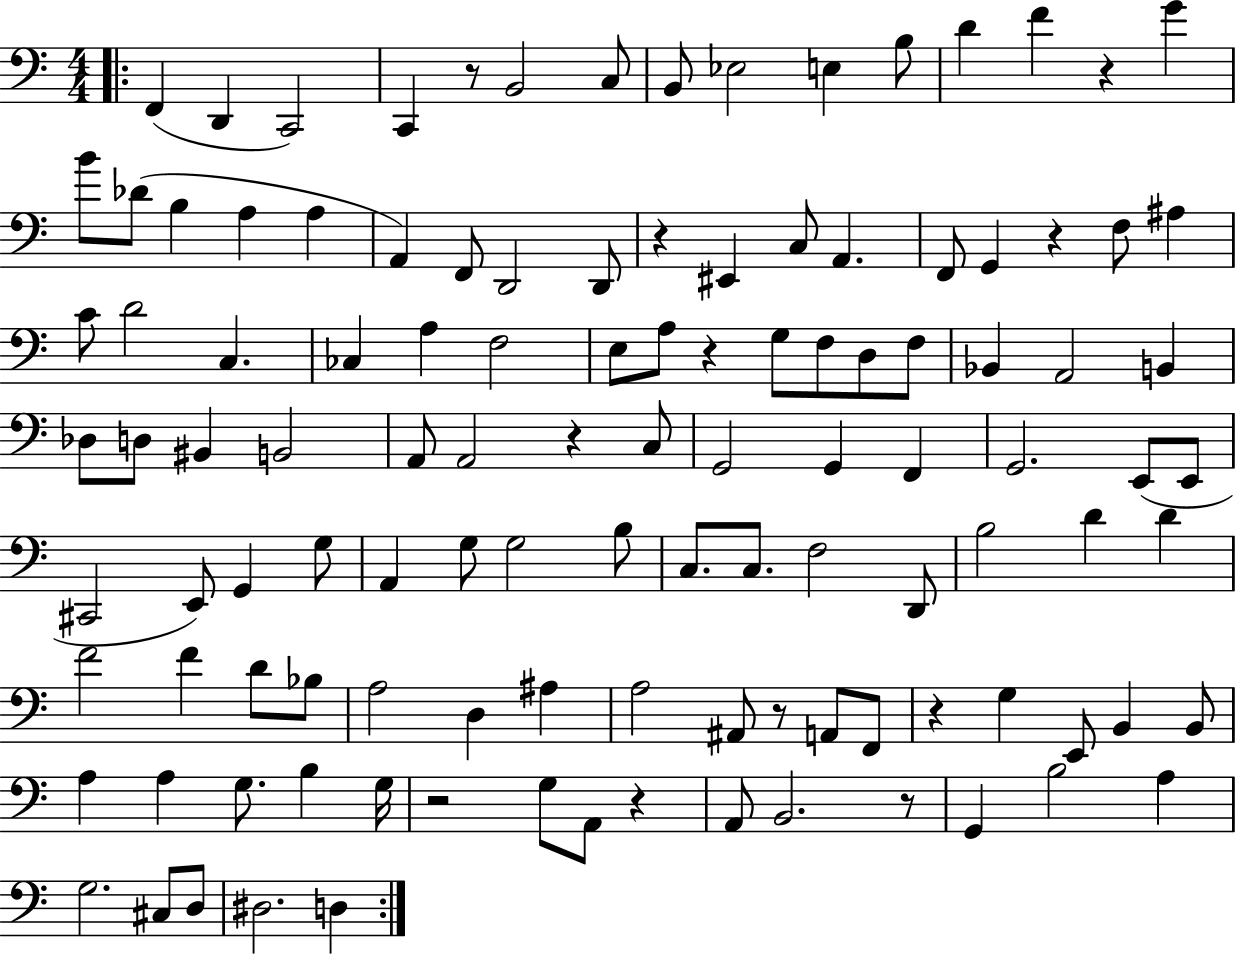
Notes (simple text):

F2/q D2/q C2/h C2/q R/e B2/h C3/e B2/e Eb3/h E3/q B3/e D4/q F4/q R/q G4/q B4/e Db4/e B3/q A3/q A3/q A2/q F2/e D2/h D2/e R/q E#2/q C3/e A2/q. F2/e G2/q R/q F3/e A#3/q C4/e D4/h C3/q. Cb3/q A3/q F3/h E3/e A3/e R/q G3/e F3/e D3/e F3/e Bb2/q A2/h B2/q Db3/e D3/e B#2/q B2/h A2/e A2/h R/q C3/e G2/h G2/q F2/q G2/h. E2/e E2/e C#2/h E2/e G2/q G3/e A2/q G3/e G3/h B3/e C3/e. C3/e. F3/h D2/e B3/h D4/q D4/q F4/h F4/q D4/e Bb3/e A3/h D3/q A#3/q A3/h A#2/e R/e A2/e F2/e R/q G3/q E2/e B2/q B2/e A3/q A3/q G3/e. B3/q G3/s R/h G3/e A2/e R/q A2/e B2/h. R/e G2/q B3/h A3/q G3/h. C#3/e D3/e D#3/h. D3/q